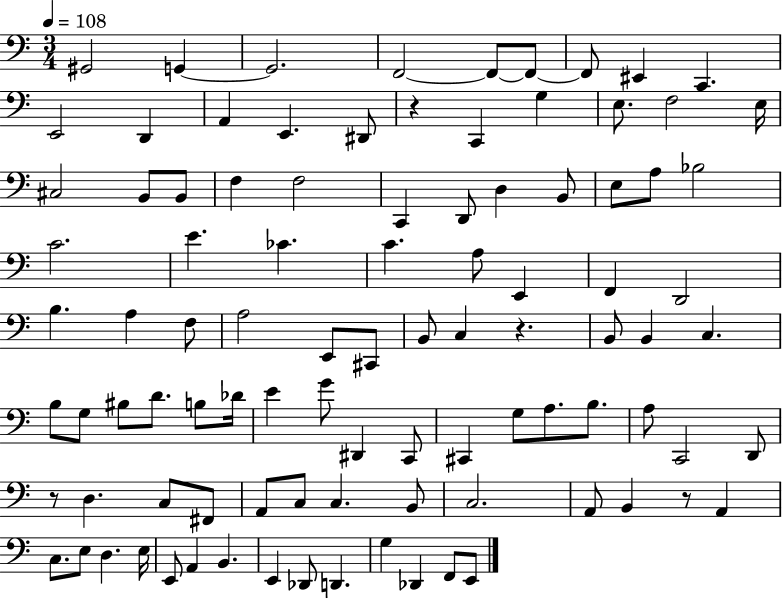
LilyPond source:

{
  \clef bass
  \numericTimeSignature
  \time 3/4
  \key c \major
  \tempo 4 = 108
  gis,2 g,4~ | g,2. | f,2~ f,8~ f,8~ | f,8 eis,4 c,4. | \break e,2 d,4 | a,4 e,4. dis,8 | r4 c,4 g4 | e8. f2 e16 | \break cis2 b,8 b,8 | f4 f2 | c,4 d,8 d4 b,8 | e8 a8 bes2 | \break c'2. | e'4. ces'4. | c'4. a8 e,4 | f,4 d,2 | \break b4. a4 f8 | a2 e,8 cis,8 | b,8 c4 r4. | b,8 b,4 c4. | \break b8 g8 bis8 d'8. b8 des'16 | e'4 g'8 dis,4 c,8 | cis,4 g8 a8. b8. | a8 c,2 d,8 | \break r8 d4. c8 fis,8 | a,8 c8 c4. b,8 | c2. | a,8 b,4 r8 a,4 | \break c8. e8 d4. e16 | e,8 a,4 b,4. | e,4 des,8 d,4. | g4 des,4 f,8 e,8 | \break \bar "|."
}